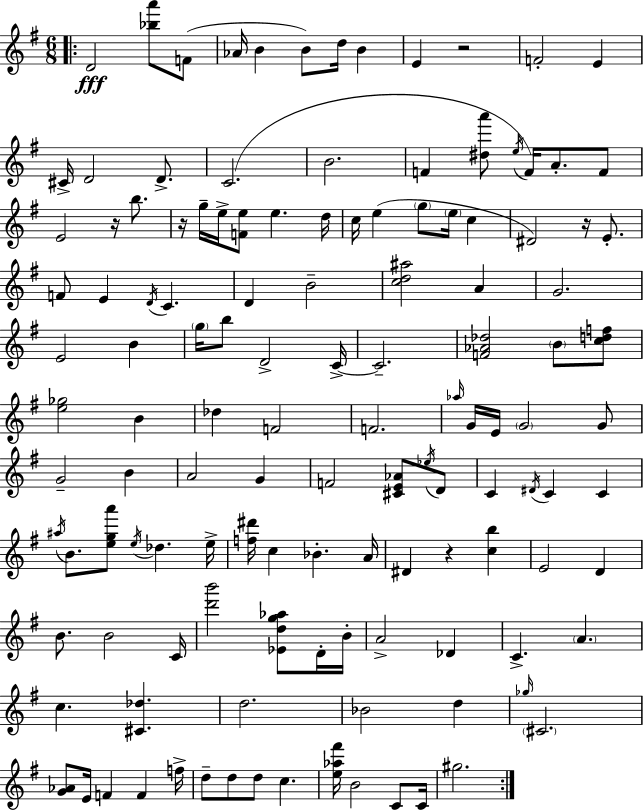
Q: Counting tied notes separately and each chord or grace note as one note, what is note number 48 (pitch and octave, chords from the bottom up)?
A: G5